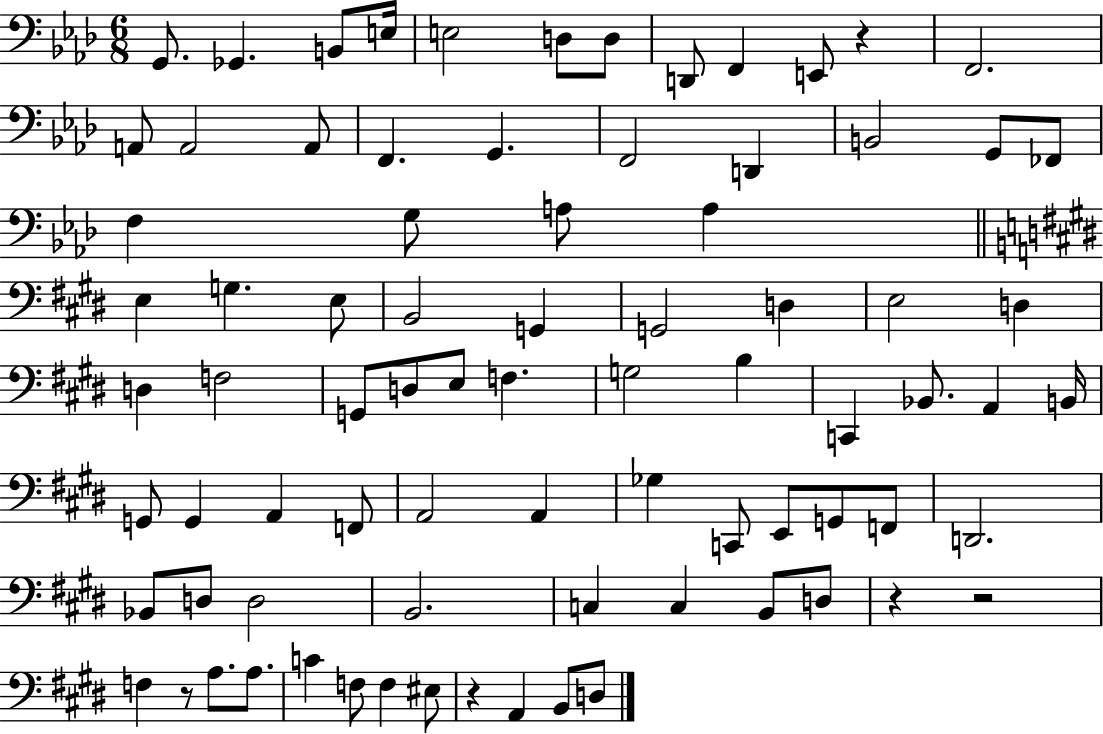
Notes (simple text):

G2/e. Gb2/q. B2/e E3/s E3/h D3/e D3/e D2/e F2/q E2/e R/q F2/h. A2/e A2/h A2/e F2/q. G2/q. F2/h D2/q B2/h G2/e Fb2/e F3/q G3/e A3/e A3/q E3/q G3/q. E3/e B2/h G2/q G2/h D3/q E3/h D3/q D3/q F3/h G2/e D3/e E3/e F3/q. G3/h B3/q C2/q Bb2/e. A2/q B2/s G2/e G2/q A2/q F2/e A2/h A2/q Gb3/q C2/e E2/e G2/e F2/e D2/h. Bb2/e D3/e D3/h B2/h. C3/q C3/q B2/e D3/e R/q R/h F3/q R/e A3/e. A3/e. C4/q F3/e F3/q E#3/e R/q A2/q B2/e D3/e